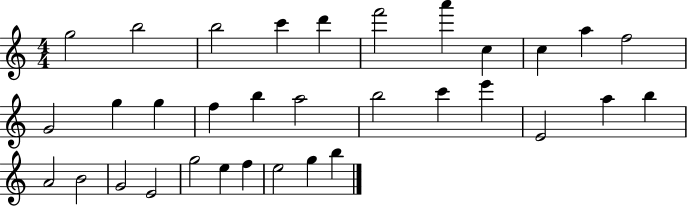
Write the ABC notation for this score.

X:1
T:
M:4/4
L:1/8
K:C
g4 b4 | b4 c'2 d'2 | f'4 a'2 c2 | c2 a2 f4 |
G4 g2 g2 | f2 b2 a4 | b4 c'2 e'2 | E4 a2 b2 |
A4 B4 | G4 E4 | g4 e2 f2 | e4 g2 b2 |]